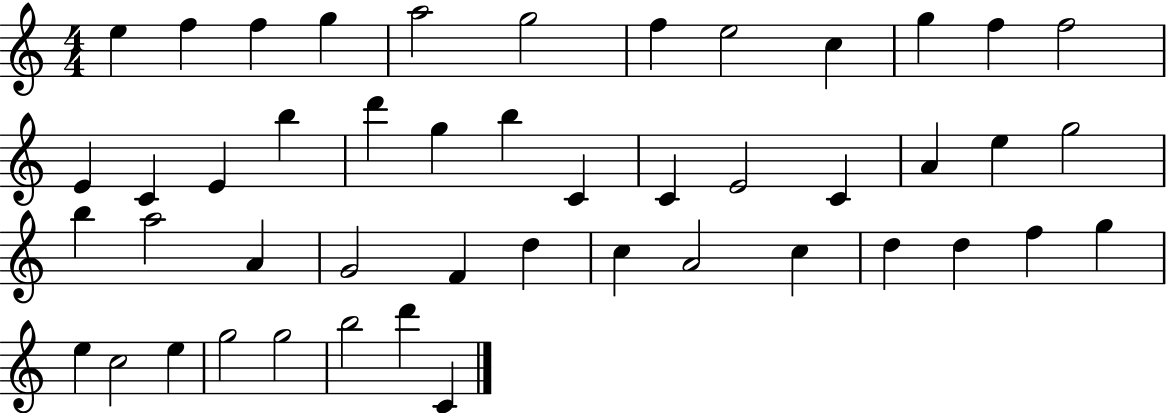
X:1
T:
M:4/4
L:1/8
K:C
e2 f2 f2 g2 | a4 g4 | f2 e4 c2 | g2 f2 f4 |
E2 C2 E2 b2 | d'2 g2 b2 C2 | C2 E4 C2 | A2 e2 g4 |
b2 a4 A2 | G4 F2 d2 | c2 A4 c2 | d2 d2 f2 g2 |
e2 c4 e2 | g4 g4 | b4 d'2 C2 |]